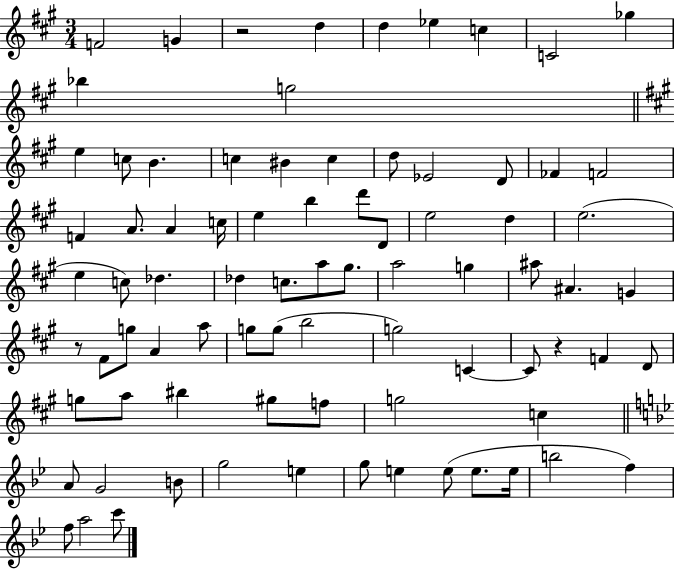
F4/h G4/q R/h D5/q D5/q Eb5/q C5/q C4/h Gb5/q Bb5/q G5/h E5/q C5/e B4/q. C5/q B#4/q C5/q D5/e Eb4/h D4/e Fb4/q F4/h F4/q A4/e. A4/q C5/s E5/q B5/q D6/e D4/e E5/h D5/q E5/h. E5/q C5/e Db5/q. Db5/q C5/e. A5/e G#5/e. A5/h G5/q A#5/e A#4/q. G4/q R/e F#4/e G5/e A4/q A5/e G5/e G5/e B5/h G5/h C4/q C4/e R/q F4/q D4/e G5/e A5/e B#5/q G#5/e F5/e G5/h C5/q A4/e G4/h B4/e G5/h E5/q G5/e E5/q E5/e E5/e. E5/s B5/h F5/q F5/e A5/h C6/e